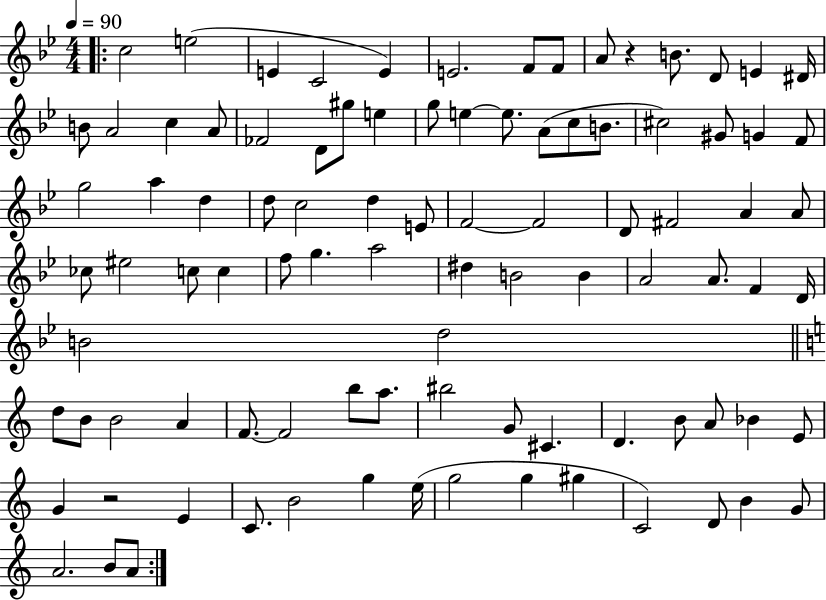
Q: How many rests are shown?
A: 2